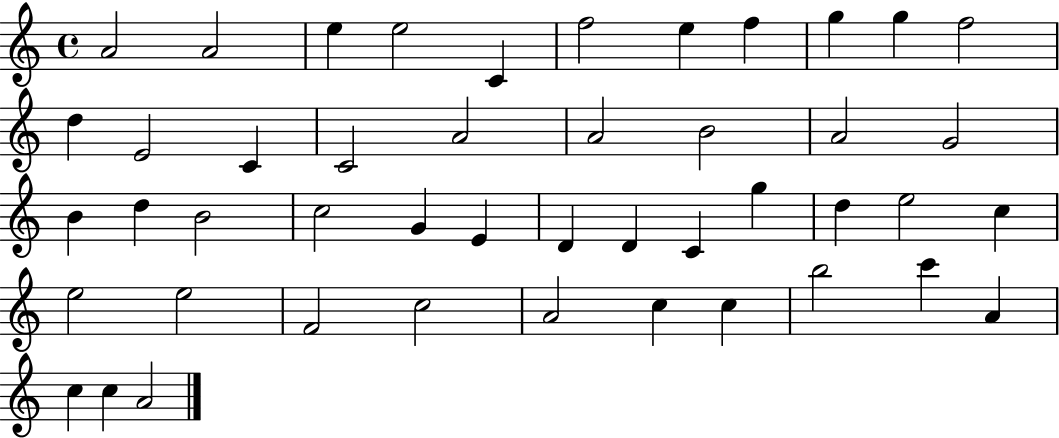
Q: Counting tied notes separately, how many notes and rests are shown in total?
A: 46